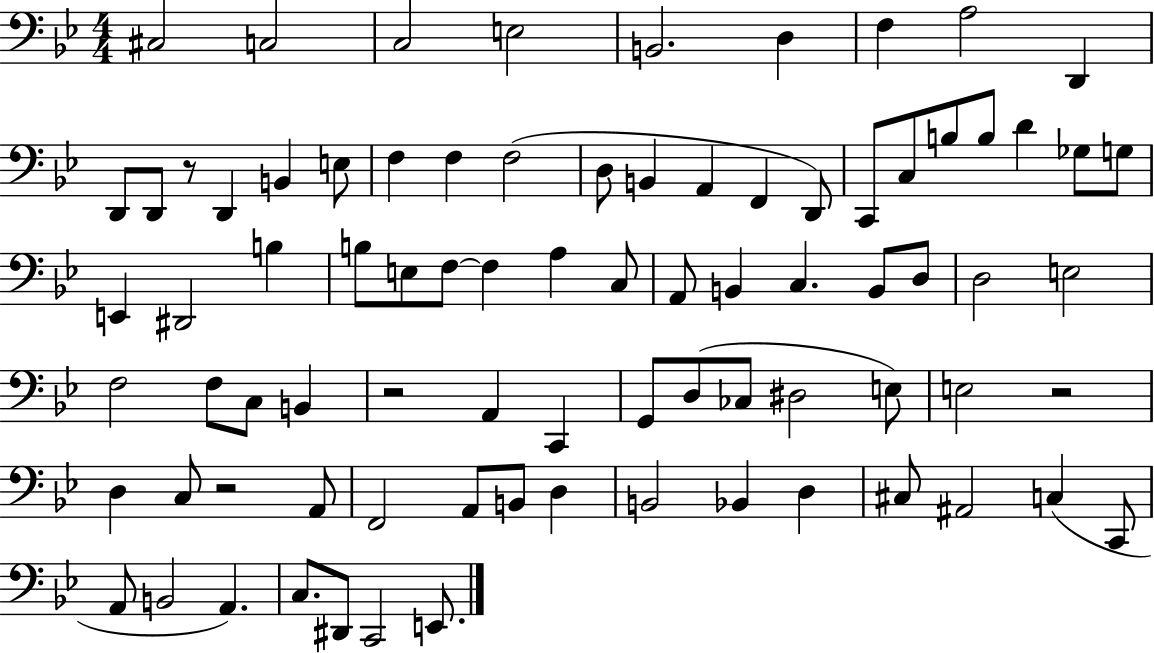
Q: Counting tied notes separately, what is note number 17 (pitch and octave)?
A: F3